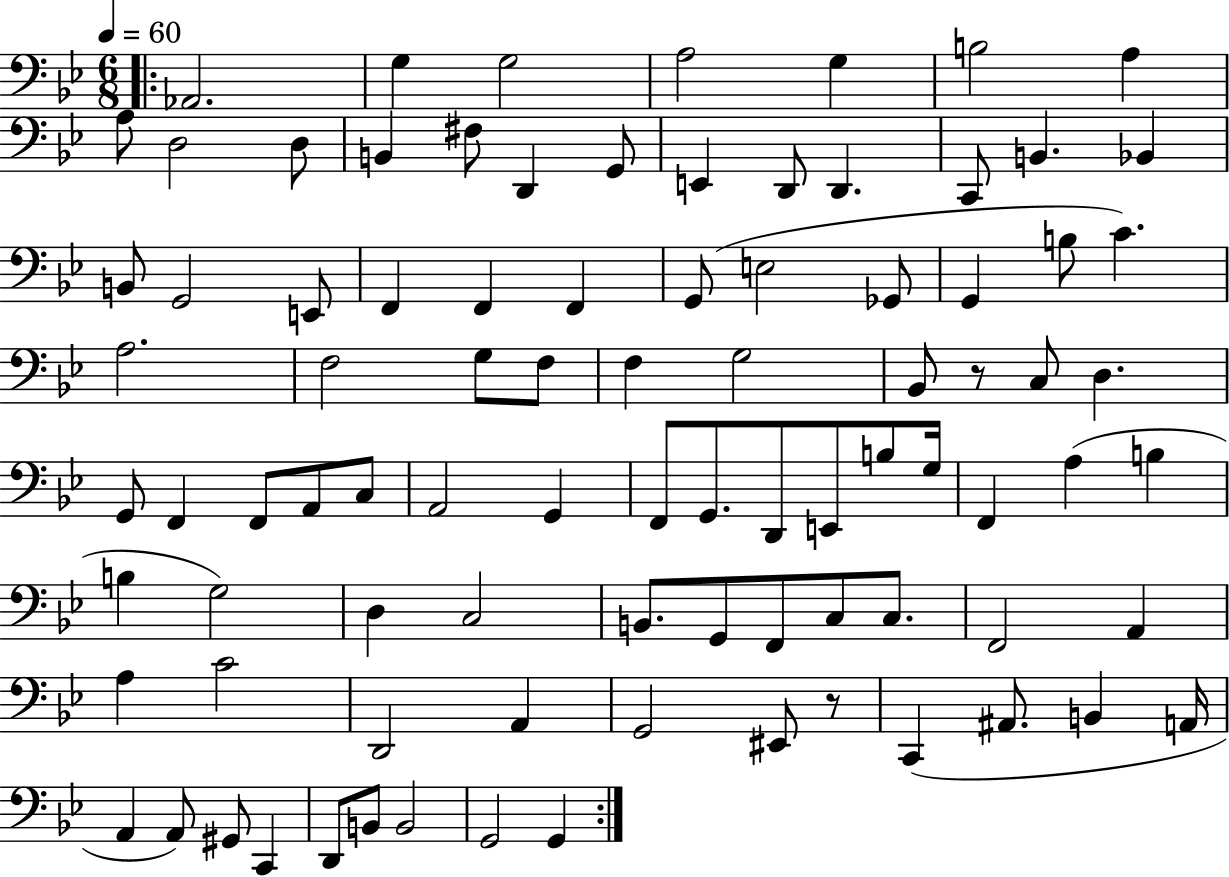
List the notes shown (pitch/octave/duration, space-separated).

Ab2/h. G3/q G3/h A3/h G3/q B3/h A3/q A3/e D3/h D3/e B2/q F#3/e D2/q G2/e E2/q D2/e D2/q. C2/e B2/q. Bb2/q B2/e G2/h E2/e F2/q F2/q F2/q G2/e E3/h Gb2/e G2/q B3/e C4/q. A3/h. F3/h G3/e F3/e F3/q G3/h Bb2/e R/e C3/e D3/q. G2/e F2/q F2/e A2/e C3/e A2/h G2/q F2/e G2/e. D2/e E2/e B3/e G3/s F2/q A3/q B3/q B3/q G3/h D3/q C3/h B2/e. G2/e F2/e C3/e C3/e. F2/h A2/q A3/q C4/h D2/h A2/q G2/h E#2/e R/e C2/q A#2/e. B2/q A2/s A2/q A2/e G#2/e C2/q D2/e B2/e B2/h G2/h G2/q